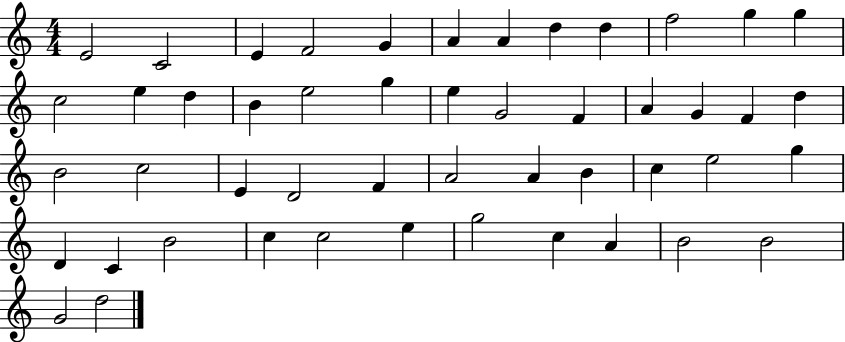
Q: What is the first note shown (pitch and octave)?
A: E4